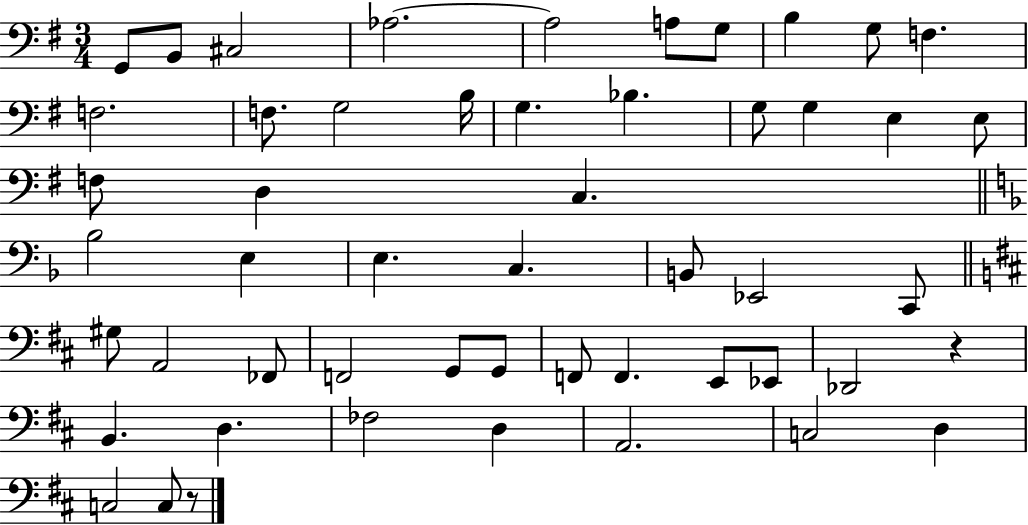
X:1
T:
M:3/4
L:1/8
K:G clef=bass
G,, B,, ^C,4 | _A,6- | _A,4 =A, G, | B,2 G, =F,3 |
=F,6 | =F,3/2 G,4 B,/2 | G,3 _B,3 | G, G,2 E,2 E, |
=F, D,2 C,3 ||
K:F clef=bass
B,4 E,2 | E,3 C,3 | =B,, _E,,4 C,, ||
K:D clef=bass
^G, A,,4 _F,, | =F,,4 G,, G,, | =F,, =F,,3 E,, _E,, | _D,,4 z2 |
B,,3 D,3 | _F,4 D,2 | A,,6 | =C,4 D,2 |
=C,4 =C, z |]